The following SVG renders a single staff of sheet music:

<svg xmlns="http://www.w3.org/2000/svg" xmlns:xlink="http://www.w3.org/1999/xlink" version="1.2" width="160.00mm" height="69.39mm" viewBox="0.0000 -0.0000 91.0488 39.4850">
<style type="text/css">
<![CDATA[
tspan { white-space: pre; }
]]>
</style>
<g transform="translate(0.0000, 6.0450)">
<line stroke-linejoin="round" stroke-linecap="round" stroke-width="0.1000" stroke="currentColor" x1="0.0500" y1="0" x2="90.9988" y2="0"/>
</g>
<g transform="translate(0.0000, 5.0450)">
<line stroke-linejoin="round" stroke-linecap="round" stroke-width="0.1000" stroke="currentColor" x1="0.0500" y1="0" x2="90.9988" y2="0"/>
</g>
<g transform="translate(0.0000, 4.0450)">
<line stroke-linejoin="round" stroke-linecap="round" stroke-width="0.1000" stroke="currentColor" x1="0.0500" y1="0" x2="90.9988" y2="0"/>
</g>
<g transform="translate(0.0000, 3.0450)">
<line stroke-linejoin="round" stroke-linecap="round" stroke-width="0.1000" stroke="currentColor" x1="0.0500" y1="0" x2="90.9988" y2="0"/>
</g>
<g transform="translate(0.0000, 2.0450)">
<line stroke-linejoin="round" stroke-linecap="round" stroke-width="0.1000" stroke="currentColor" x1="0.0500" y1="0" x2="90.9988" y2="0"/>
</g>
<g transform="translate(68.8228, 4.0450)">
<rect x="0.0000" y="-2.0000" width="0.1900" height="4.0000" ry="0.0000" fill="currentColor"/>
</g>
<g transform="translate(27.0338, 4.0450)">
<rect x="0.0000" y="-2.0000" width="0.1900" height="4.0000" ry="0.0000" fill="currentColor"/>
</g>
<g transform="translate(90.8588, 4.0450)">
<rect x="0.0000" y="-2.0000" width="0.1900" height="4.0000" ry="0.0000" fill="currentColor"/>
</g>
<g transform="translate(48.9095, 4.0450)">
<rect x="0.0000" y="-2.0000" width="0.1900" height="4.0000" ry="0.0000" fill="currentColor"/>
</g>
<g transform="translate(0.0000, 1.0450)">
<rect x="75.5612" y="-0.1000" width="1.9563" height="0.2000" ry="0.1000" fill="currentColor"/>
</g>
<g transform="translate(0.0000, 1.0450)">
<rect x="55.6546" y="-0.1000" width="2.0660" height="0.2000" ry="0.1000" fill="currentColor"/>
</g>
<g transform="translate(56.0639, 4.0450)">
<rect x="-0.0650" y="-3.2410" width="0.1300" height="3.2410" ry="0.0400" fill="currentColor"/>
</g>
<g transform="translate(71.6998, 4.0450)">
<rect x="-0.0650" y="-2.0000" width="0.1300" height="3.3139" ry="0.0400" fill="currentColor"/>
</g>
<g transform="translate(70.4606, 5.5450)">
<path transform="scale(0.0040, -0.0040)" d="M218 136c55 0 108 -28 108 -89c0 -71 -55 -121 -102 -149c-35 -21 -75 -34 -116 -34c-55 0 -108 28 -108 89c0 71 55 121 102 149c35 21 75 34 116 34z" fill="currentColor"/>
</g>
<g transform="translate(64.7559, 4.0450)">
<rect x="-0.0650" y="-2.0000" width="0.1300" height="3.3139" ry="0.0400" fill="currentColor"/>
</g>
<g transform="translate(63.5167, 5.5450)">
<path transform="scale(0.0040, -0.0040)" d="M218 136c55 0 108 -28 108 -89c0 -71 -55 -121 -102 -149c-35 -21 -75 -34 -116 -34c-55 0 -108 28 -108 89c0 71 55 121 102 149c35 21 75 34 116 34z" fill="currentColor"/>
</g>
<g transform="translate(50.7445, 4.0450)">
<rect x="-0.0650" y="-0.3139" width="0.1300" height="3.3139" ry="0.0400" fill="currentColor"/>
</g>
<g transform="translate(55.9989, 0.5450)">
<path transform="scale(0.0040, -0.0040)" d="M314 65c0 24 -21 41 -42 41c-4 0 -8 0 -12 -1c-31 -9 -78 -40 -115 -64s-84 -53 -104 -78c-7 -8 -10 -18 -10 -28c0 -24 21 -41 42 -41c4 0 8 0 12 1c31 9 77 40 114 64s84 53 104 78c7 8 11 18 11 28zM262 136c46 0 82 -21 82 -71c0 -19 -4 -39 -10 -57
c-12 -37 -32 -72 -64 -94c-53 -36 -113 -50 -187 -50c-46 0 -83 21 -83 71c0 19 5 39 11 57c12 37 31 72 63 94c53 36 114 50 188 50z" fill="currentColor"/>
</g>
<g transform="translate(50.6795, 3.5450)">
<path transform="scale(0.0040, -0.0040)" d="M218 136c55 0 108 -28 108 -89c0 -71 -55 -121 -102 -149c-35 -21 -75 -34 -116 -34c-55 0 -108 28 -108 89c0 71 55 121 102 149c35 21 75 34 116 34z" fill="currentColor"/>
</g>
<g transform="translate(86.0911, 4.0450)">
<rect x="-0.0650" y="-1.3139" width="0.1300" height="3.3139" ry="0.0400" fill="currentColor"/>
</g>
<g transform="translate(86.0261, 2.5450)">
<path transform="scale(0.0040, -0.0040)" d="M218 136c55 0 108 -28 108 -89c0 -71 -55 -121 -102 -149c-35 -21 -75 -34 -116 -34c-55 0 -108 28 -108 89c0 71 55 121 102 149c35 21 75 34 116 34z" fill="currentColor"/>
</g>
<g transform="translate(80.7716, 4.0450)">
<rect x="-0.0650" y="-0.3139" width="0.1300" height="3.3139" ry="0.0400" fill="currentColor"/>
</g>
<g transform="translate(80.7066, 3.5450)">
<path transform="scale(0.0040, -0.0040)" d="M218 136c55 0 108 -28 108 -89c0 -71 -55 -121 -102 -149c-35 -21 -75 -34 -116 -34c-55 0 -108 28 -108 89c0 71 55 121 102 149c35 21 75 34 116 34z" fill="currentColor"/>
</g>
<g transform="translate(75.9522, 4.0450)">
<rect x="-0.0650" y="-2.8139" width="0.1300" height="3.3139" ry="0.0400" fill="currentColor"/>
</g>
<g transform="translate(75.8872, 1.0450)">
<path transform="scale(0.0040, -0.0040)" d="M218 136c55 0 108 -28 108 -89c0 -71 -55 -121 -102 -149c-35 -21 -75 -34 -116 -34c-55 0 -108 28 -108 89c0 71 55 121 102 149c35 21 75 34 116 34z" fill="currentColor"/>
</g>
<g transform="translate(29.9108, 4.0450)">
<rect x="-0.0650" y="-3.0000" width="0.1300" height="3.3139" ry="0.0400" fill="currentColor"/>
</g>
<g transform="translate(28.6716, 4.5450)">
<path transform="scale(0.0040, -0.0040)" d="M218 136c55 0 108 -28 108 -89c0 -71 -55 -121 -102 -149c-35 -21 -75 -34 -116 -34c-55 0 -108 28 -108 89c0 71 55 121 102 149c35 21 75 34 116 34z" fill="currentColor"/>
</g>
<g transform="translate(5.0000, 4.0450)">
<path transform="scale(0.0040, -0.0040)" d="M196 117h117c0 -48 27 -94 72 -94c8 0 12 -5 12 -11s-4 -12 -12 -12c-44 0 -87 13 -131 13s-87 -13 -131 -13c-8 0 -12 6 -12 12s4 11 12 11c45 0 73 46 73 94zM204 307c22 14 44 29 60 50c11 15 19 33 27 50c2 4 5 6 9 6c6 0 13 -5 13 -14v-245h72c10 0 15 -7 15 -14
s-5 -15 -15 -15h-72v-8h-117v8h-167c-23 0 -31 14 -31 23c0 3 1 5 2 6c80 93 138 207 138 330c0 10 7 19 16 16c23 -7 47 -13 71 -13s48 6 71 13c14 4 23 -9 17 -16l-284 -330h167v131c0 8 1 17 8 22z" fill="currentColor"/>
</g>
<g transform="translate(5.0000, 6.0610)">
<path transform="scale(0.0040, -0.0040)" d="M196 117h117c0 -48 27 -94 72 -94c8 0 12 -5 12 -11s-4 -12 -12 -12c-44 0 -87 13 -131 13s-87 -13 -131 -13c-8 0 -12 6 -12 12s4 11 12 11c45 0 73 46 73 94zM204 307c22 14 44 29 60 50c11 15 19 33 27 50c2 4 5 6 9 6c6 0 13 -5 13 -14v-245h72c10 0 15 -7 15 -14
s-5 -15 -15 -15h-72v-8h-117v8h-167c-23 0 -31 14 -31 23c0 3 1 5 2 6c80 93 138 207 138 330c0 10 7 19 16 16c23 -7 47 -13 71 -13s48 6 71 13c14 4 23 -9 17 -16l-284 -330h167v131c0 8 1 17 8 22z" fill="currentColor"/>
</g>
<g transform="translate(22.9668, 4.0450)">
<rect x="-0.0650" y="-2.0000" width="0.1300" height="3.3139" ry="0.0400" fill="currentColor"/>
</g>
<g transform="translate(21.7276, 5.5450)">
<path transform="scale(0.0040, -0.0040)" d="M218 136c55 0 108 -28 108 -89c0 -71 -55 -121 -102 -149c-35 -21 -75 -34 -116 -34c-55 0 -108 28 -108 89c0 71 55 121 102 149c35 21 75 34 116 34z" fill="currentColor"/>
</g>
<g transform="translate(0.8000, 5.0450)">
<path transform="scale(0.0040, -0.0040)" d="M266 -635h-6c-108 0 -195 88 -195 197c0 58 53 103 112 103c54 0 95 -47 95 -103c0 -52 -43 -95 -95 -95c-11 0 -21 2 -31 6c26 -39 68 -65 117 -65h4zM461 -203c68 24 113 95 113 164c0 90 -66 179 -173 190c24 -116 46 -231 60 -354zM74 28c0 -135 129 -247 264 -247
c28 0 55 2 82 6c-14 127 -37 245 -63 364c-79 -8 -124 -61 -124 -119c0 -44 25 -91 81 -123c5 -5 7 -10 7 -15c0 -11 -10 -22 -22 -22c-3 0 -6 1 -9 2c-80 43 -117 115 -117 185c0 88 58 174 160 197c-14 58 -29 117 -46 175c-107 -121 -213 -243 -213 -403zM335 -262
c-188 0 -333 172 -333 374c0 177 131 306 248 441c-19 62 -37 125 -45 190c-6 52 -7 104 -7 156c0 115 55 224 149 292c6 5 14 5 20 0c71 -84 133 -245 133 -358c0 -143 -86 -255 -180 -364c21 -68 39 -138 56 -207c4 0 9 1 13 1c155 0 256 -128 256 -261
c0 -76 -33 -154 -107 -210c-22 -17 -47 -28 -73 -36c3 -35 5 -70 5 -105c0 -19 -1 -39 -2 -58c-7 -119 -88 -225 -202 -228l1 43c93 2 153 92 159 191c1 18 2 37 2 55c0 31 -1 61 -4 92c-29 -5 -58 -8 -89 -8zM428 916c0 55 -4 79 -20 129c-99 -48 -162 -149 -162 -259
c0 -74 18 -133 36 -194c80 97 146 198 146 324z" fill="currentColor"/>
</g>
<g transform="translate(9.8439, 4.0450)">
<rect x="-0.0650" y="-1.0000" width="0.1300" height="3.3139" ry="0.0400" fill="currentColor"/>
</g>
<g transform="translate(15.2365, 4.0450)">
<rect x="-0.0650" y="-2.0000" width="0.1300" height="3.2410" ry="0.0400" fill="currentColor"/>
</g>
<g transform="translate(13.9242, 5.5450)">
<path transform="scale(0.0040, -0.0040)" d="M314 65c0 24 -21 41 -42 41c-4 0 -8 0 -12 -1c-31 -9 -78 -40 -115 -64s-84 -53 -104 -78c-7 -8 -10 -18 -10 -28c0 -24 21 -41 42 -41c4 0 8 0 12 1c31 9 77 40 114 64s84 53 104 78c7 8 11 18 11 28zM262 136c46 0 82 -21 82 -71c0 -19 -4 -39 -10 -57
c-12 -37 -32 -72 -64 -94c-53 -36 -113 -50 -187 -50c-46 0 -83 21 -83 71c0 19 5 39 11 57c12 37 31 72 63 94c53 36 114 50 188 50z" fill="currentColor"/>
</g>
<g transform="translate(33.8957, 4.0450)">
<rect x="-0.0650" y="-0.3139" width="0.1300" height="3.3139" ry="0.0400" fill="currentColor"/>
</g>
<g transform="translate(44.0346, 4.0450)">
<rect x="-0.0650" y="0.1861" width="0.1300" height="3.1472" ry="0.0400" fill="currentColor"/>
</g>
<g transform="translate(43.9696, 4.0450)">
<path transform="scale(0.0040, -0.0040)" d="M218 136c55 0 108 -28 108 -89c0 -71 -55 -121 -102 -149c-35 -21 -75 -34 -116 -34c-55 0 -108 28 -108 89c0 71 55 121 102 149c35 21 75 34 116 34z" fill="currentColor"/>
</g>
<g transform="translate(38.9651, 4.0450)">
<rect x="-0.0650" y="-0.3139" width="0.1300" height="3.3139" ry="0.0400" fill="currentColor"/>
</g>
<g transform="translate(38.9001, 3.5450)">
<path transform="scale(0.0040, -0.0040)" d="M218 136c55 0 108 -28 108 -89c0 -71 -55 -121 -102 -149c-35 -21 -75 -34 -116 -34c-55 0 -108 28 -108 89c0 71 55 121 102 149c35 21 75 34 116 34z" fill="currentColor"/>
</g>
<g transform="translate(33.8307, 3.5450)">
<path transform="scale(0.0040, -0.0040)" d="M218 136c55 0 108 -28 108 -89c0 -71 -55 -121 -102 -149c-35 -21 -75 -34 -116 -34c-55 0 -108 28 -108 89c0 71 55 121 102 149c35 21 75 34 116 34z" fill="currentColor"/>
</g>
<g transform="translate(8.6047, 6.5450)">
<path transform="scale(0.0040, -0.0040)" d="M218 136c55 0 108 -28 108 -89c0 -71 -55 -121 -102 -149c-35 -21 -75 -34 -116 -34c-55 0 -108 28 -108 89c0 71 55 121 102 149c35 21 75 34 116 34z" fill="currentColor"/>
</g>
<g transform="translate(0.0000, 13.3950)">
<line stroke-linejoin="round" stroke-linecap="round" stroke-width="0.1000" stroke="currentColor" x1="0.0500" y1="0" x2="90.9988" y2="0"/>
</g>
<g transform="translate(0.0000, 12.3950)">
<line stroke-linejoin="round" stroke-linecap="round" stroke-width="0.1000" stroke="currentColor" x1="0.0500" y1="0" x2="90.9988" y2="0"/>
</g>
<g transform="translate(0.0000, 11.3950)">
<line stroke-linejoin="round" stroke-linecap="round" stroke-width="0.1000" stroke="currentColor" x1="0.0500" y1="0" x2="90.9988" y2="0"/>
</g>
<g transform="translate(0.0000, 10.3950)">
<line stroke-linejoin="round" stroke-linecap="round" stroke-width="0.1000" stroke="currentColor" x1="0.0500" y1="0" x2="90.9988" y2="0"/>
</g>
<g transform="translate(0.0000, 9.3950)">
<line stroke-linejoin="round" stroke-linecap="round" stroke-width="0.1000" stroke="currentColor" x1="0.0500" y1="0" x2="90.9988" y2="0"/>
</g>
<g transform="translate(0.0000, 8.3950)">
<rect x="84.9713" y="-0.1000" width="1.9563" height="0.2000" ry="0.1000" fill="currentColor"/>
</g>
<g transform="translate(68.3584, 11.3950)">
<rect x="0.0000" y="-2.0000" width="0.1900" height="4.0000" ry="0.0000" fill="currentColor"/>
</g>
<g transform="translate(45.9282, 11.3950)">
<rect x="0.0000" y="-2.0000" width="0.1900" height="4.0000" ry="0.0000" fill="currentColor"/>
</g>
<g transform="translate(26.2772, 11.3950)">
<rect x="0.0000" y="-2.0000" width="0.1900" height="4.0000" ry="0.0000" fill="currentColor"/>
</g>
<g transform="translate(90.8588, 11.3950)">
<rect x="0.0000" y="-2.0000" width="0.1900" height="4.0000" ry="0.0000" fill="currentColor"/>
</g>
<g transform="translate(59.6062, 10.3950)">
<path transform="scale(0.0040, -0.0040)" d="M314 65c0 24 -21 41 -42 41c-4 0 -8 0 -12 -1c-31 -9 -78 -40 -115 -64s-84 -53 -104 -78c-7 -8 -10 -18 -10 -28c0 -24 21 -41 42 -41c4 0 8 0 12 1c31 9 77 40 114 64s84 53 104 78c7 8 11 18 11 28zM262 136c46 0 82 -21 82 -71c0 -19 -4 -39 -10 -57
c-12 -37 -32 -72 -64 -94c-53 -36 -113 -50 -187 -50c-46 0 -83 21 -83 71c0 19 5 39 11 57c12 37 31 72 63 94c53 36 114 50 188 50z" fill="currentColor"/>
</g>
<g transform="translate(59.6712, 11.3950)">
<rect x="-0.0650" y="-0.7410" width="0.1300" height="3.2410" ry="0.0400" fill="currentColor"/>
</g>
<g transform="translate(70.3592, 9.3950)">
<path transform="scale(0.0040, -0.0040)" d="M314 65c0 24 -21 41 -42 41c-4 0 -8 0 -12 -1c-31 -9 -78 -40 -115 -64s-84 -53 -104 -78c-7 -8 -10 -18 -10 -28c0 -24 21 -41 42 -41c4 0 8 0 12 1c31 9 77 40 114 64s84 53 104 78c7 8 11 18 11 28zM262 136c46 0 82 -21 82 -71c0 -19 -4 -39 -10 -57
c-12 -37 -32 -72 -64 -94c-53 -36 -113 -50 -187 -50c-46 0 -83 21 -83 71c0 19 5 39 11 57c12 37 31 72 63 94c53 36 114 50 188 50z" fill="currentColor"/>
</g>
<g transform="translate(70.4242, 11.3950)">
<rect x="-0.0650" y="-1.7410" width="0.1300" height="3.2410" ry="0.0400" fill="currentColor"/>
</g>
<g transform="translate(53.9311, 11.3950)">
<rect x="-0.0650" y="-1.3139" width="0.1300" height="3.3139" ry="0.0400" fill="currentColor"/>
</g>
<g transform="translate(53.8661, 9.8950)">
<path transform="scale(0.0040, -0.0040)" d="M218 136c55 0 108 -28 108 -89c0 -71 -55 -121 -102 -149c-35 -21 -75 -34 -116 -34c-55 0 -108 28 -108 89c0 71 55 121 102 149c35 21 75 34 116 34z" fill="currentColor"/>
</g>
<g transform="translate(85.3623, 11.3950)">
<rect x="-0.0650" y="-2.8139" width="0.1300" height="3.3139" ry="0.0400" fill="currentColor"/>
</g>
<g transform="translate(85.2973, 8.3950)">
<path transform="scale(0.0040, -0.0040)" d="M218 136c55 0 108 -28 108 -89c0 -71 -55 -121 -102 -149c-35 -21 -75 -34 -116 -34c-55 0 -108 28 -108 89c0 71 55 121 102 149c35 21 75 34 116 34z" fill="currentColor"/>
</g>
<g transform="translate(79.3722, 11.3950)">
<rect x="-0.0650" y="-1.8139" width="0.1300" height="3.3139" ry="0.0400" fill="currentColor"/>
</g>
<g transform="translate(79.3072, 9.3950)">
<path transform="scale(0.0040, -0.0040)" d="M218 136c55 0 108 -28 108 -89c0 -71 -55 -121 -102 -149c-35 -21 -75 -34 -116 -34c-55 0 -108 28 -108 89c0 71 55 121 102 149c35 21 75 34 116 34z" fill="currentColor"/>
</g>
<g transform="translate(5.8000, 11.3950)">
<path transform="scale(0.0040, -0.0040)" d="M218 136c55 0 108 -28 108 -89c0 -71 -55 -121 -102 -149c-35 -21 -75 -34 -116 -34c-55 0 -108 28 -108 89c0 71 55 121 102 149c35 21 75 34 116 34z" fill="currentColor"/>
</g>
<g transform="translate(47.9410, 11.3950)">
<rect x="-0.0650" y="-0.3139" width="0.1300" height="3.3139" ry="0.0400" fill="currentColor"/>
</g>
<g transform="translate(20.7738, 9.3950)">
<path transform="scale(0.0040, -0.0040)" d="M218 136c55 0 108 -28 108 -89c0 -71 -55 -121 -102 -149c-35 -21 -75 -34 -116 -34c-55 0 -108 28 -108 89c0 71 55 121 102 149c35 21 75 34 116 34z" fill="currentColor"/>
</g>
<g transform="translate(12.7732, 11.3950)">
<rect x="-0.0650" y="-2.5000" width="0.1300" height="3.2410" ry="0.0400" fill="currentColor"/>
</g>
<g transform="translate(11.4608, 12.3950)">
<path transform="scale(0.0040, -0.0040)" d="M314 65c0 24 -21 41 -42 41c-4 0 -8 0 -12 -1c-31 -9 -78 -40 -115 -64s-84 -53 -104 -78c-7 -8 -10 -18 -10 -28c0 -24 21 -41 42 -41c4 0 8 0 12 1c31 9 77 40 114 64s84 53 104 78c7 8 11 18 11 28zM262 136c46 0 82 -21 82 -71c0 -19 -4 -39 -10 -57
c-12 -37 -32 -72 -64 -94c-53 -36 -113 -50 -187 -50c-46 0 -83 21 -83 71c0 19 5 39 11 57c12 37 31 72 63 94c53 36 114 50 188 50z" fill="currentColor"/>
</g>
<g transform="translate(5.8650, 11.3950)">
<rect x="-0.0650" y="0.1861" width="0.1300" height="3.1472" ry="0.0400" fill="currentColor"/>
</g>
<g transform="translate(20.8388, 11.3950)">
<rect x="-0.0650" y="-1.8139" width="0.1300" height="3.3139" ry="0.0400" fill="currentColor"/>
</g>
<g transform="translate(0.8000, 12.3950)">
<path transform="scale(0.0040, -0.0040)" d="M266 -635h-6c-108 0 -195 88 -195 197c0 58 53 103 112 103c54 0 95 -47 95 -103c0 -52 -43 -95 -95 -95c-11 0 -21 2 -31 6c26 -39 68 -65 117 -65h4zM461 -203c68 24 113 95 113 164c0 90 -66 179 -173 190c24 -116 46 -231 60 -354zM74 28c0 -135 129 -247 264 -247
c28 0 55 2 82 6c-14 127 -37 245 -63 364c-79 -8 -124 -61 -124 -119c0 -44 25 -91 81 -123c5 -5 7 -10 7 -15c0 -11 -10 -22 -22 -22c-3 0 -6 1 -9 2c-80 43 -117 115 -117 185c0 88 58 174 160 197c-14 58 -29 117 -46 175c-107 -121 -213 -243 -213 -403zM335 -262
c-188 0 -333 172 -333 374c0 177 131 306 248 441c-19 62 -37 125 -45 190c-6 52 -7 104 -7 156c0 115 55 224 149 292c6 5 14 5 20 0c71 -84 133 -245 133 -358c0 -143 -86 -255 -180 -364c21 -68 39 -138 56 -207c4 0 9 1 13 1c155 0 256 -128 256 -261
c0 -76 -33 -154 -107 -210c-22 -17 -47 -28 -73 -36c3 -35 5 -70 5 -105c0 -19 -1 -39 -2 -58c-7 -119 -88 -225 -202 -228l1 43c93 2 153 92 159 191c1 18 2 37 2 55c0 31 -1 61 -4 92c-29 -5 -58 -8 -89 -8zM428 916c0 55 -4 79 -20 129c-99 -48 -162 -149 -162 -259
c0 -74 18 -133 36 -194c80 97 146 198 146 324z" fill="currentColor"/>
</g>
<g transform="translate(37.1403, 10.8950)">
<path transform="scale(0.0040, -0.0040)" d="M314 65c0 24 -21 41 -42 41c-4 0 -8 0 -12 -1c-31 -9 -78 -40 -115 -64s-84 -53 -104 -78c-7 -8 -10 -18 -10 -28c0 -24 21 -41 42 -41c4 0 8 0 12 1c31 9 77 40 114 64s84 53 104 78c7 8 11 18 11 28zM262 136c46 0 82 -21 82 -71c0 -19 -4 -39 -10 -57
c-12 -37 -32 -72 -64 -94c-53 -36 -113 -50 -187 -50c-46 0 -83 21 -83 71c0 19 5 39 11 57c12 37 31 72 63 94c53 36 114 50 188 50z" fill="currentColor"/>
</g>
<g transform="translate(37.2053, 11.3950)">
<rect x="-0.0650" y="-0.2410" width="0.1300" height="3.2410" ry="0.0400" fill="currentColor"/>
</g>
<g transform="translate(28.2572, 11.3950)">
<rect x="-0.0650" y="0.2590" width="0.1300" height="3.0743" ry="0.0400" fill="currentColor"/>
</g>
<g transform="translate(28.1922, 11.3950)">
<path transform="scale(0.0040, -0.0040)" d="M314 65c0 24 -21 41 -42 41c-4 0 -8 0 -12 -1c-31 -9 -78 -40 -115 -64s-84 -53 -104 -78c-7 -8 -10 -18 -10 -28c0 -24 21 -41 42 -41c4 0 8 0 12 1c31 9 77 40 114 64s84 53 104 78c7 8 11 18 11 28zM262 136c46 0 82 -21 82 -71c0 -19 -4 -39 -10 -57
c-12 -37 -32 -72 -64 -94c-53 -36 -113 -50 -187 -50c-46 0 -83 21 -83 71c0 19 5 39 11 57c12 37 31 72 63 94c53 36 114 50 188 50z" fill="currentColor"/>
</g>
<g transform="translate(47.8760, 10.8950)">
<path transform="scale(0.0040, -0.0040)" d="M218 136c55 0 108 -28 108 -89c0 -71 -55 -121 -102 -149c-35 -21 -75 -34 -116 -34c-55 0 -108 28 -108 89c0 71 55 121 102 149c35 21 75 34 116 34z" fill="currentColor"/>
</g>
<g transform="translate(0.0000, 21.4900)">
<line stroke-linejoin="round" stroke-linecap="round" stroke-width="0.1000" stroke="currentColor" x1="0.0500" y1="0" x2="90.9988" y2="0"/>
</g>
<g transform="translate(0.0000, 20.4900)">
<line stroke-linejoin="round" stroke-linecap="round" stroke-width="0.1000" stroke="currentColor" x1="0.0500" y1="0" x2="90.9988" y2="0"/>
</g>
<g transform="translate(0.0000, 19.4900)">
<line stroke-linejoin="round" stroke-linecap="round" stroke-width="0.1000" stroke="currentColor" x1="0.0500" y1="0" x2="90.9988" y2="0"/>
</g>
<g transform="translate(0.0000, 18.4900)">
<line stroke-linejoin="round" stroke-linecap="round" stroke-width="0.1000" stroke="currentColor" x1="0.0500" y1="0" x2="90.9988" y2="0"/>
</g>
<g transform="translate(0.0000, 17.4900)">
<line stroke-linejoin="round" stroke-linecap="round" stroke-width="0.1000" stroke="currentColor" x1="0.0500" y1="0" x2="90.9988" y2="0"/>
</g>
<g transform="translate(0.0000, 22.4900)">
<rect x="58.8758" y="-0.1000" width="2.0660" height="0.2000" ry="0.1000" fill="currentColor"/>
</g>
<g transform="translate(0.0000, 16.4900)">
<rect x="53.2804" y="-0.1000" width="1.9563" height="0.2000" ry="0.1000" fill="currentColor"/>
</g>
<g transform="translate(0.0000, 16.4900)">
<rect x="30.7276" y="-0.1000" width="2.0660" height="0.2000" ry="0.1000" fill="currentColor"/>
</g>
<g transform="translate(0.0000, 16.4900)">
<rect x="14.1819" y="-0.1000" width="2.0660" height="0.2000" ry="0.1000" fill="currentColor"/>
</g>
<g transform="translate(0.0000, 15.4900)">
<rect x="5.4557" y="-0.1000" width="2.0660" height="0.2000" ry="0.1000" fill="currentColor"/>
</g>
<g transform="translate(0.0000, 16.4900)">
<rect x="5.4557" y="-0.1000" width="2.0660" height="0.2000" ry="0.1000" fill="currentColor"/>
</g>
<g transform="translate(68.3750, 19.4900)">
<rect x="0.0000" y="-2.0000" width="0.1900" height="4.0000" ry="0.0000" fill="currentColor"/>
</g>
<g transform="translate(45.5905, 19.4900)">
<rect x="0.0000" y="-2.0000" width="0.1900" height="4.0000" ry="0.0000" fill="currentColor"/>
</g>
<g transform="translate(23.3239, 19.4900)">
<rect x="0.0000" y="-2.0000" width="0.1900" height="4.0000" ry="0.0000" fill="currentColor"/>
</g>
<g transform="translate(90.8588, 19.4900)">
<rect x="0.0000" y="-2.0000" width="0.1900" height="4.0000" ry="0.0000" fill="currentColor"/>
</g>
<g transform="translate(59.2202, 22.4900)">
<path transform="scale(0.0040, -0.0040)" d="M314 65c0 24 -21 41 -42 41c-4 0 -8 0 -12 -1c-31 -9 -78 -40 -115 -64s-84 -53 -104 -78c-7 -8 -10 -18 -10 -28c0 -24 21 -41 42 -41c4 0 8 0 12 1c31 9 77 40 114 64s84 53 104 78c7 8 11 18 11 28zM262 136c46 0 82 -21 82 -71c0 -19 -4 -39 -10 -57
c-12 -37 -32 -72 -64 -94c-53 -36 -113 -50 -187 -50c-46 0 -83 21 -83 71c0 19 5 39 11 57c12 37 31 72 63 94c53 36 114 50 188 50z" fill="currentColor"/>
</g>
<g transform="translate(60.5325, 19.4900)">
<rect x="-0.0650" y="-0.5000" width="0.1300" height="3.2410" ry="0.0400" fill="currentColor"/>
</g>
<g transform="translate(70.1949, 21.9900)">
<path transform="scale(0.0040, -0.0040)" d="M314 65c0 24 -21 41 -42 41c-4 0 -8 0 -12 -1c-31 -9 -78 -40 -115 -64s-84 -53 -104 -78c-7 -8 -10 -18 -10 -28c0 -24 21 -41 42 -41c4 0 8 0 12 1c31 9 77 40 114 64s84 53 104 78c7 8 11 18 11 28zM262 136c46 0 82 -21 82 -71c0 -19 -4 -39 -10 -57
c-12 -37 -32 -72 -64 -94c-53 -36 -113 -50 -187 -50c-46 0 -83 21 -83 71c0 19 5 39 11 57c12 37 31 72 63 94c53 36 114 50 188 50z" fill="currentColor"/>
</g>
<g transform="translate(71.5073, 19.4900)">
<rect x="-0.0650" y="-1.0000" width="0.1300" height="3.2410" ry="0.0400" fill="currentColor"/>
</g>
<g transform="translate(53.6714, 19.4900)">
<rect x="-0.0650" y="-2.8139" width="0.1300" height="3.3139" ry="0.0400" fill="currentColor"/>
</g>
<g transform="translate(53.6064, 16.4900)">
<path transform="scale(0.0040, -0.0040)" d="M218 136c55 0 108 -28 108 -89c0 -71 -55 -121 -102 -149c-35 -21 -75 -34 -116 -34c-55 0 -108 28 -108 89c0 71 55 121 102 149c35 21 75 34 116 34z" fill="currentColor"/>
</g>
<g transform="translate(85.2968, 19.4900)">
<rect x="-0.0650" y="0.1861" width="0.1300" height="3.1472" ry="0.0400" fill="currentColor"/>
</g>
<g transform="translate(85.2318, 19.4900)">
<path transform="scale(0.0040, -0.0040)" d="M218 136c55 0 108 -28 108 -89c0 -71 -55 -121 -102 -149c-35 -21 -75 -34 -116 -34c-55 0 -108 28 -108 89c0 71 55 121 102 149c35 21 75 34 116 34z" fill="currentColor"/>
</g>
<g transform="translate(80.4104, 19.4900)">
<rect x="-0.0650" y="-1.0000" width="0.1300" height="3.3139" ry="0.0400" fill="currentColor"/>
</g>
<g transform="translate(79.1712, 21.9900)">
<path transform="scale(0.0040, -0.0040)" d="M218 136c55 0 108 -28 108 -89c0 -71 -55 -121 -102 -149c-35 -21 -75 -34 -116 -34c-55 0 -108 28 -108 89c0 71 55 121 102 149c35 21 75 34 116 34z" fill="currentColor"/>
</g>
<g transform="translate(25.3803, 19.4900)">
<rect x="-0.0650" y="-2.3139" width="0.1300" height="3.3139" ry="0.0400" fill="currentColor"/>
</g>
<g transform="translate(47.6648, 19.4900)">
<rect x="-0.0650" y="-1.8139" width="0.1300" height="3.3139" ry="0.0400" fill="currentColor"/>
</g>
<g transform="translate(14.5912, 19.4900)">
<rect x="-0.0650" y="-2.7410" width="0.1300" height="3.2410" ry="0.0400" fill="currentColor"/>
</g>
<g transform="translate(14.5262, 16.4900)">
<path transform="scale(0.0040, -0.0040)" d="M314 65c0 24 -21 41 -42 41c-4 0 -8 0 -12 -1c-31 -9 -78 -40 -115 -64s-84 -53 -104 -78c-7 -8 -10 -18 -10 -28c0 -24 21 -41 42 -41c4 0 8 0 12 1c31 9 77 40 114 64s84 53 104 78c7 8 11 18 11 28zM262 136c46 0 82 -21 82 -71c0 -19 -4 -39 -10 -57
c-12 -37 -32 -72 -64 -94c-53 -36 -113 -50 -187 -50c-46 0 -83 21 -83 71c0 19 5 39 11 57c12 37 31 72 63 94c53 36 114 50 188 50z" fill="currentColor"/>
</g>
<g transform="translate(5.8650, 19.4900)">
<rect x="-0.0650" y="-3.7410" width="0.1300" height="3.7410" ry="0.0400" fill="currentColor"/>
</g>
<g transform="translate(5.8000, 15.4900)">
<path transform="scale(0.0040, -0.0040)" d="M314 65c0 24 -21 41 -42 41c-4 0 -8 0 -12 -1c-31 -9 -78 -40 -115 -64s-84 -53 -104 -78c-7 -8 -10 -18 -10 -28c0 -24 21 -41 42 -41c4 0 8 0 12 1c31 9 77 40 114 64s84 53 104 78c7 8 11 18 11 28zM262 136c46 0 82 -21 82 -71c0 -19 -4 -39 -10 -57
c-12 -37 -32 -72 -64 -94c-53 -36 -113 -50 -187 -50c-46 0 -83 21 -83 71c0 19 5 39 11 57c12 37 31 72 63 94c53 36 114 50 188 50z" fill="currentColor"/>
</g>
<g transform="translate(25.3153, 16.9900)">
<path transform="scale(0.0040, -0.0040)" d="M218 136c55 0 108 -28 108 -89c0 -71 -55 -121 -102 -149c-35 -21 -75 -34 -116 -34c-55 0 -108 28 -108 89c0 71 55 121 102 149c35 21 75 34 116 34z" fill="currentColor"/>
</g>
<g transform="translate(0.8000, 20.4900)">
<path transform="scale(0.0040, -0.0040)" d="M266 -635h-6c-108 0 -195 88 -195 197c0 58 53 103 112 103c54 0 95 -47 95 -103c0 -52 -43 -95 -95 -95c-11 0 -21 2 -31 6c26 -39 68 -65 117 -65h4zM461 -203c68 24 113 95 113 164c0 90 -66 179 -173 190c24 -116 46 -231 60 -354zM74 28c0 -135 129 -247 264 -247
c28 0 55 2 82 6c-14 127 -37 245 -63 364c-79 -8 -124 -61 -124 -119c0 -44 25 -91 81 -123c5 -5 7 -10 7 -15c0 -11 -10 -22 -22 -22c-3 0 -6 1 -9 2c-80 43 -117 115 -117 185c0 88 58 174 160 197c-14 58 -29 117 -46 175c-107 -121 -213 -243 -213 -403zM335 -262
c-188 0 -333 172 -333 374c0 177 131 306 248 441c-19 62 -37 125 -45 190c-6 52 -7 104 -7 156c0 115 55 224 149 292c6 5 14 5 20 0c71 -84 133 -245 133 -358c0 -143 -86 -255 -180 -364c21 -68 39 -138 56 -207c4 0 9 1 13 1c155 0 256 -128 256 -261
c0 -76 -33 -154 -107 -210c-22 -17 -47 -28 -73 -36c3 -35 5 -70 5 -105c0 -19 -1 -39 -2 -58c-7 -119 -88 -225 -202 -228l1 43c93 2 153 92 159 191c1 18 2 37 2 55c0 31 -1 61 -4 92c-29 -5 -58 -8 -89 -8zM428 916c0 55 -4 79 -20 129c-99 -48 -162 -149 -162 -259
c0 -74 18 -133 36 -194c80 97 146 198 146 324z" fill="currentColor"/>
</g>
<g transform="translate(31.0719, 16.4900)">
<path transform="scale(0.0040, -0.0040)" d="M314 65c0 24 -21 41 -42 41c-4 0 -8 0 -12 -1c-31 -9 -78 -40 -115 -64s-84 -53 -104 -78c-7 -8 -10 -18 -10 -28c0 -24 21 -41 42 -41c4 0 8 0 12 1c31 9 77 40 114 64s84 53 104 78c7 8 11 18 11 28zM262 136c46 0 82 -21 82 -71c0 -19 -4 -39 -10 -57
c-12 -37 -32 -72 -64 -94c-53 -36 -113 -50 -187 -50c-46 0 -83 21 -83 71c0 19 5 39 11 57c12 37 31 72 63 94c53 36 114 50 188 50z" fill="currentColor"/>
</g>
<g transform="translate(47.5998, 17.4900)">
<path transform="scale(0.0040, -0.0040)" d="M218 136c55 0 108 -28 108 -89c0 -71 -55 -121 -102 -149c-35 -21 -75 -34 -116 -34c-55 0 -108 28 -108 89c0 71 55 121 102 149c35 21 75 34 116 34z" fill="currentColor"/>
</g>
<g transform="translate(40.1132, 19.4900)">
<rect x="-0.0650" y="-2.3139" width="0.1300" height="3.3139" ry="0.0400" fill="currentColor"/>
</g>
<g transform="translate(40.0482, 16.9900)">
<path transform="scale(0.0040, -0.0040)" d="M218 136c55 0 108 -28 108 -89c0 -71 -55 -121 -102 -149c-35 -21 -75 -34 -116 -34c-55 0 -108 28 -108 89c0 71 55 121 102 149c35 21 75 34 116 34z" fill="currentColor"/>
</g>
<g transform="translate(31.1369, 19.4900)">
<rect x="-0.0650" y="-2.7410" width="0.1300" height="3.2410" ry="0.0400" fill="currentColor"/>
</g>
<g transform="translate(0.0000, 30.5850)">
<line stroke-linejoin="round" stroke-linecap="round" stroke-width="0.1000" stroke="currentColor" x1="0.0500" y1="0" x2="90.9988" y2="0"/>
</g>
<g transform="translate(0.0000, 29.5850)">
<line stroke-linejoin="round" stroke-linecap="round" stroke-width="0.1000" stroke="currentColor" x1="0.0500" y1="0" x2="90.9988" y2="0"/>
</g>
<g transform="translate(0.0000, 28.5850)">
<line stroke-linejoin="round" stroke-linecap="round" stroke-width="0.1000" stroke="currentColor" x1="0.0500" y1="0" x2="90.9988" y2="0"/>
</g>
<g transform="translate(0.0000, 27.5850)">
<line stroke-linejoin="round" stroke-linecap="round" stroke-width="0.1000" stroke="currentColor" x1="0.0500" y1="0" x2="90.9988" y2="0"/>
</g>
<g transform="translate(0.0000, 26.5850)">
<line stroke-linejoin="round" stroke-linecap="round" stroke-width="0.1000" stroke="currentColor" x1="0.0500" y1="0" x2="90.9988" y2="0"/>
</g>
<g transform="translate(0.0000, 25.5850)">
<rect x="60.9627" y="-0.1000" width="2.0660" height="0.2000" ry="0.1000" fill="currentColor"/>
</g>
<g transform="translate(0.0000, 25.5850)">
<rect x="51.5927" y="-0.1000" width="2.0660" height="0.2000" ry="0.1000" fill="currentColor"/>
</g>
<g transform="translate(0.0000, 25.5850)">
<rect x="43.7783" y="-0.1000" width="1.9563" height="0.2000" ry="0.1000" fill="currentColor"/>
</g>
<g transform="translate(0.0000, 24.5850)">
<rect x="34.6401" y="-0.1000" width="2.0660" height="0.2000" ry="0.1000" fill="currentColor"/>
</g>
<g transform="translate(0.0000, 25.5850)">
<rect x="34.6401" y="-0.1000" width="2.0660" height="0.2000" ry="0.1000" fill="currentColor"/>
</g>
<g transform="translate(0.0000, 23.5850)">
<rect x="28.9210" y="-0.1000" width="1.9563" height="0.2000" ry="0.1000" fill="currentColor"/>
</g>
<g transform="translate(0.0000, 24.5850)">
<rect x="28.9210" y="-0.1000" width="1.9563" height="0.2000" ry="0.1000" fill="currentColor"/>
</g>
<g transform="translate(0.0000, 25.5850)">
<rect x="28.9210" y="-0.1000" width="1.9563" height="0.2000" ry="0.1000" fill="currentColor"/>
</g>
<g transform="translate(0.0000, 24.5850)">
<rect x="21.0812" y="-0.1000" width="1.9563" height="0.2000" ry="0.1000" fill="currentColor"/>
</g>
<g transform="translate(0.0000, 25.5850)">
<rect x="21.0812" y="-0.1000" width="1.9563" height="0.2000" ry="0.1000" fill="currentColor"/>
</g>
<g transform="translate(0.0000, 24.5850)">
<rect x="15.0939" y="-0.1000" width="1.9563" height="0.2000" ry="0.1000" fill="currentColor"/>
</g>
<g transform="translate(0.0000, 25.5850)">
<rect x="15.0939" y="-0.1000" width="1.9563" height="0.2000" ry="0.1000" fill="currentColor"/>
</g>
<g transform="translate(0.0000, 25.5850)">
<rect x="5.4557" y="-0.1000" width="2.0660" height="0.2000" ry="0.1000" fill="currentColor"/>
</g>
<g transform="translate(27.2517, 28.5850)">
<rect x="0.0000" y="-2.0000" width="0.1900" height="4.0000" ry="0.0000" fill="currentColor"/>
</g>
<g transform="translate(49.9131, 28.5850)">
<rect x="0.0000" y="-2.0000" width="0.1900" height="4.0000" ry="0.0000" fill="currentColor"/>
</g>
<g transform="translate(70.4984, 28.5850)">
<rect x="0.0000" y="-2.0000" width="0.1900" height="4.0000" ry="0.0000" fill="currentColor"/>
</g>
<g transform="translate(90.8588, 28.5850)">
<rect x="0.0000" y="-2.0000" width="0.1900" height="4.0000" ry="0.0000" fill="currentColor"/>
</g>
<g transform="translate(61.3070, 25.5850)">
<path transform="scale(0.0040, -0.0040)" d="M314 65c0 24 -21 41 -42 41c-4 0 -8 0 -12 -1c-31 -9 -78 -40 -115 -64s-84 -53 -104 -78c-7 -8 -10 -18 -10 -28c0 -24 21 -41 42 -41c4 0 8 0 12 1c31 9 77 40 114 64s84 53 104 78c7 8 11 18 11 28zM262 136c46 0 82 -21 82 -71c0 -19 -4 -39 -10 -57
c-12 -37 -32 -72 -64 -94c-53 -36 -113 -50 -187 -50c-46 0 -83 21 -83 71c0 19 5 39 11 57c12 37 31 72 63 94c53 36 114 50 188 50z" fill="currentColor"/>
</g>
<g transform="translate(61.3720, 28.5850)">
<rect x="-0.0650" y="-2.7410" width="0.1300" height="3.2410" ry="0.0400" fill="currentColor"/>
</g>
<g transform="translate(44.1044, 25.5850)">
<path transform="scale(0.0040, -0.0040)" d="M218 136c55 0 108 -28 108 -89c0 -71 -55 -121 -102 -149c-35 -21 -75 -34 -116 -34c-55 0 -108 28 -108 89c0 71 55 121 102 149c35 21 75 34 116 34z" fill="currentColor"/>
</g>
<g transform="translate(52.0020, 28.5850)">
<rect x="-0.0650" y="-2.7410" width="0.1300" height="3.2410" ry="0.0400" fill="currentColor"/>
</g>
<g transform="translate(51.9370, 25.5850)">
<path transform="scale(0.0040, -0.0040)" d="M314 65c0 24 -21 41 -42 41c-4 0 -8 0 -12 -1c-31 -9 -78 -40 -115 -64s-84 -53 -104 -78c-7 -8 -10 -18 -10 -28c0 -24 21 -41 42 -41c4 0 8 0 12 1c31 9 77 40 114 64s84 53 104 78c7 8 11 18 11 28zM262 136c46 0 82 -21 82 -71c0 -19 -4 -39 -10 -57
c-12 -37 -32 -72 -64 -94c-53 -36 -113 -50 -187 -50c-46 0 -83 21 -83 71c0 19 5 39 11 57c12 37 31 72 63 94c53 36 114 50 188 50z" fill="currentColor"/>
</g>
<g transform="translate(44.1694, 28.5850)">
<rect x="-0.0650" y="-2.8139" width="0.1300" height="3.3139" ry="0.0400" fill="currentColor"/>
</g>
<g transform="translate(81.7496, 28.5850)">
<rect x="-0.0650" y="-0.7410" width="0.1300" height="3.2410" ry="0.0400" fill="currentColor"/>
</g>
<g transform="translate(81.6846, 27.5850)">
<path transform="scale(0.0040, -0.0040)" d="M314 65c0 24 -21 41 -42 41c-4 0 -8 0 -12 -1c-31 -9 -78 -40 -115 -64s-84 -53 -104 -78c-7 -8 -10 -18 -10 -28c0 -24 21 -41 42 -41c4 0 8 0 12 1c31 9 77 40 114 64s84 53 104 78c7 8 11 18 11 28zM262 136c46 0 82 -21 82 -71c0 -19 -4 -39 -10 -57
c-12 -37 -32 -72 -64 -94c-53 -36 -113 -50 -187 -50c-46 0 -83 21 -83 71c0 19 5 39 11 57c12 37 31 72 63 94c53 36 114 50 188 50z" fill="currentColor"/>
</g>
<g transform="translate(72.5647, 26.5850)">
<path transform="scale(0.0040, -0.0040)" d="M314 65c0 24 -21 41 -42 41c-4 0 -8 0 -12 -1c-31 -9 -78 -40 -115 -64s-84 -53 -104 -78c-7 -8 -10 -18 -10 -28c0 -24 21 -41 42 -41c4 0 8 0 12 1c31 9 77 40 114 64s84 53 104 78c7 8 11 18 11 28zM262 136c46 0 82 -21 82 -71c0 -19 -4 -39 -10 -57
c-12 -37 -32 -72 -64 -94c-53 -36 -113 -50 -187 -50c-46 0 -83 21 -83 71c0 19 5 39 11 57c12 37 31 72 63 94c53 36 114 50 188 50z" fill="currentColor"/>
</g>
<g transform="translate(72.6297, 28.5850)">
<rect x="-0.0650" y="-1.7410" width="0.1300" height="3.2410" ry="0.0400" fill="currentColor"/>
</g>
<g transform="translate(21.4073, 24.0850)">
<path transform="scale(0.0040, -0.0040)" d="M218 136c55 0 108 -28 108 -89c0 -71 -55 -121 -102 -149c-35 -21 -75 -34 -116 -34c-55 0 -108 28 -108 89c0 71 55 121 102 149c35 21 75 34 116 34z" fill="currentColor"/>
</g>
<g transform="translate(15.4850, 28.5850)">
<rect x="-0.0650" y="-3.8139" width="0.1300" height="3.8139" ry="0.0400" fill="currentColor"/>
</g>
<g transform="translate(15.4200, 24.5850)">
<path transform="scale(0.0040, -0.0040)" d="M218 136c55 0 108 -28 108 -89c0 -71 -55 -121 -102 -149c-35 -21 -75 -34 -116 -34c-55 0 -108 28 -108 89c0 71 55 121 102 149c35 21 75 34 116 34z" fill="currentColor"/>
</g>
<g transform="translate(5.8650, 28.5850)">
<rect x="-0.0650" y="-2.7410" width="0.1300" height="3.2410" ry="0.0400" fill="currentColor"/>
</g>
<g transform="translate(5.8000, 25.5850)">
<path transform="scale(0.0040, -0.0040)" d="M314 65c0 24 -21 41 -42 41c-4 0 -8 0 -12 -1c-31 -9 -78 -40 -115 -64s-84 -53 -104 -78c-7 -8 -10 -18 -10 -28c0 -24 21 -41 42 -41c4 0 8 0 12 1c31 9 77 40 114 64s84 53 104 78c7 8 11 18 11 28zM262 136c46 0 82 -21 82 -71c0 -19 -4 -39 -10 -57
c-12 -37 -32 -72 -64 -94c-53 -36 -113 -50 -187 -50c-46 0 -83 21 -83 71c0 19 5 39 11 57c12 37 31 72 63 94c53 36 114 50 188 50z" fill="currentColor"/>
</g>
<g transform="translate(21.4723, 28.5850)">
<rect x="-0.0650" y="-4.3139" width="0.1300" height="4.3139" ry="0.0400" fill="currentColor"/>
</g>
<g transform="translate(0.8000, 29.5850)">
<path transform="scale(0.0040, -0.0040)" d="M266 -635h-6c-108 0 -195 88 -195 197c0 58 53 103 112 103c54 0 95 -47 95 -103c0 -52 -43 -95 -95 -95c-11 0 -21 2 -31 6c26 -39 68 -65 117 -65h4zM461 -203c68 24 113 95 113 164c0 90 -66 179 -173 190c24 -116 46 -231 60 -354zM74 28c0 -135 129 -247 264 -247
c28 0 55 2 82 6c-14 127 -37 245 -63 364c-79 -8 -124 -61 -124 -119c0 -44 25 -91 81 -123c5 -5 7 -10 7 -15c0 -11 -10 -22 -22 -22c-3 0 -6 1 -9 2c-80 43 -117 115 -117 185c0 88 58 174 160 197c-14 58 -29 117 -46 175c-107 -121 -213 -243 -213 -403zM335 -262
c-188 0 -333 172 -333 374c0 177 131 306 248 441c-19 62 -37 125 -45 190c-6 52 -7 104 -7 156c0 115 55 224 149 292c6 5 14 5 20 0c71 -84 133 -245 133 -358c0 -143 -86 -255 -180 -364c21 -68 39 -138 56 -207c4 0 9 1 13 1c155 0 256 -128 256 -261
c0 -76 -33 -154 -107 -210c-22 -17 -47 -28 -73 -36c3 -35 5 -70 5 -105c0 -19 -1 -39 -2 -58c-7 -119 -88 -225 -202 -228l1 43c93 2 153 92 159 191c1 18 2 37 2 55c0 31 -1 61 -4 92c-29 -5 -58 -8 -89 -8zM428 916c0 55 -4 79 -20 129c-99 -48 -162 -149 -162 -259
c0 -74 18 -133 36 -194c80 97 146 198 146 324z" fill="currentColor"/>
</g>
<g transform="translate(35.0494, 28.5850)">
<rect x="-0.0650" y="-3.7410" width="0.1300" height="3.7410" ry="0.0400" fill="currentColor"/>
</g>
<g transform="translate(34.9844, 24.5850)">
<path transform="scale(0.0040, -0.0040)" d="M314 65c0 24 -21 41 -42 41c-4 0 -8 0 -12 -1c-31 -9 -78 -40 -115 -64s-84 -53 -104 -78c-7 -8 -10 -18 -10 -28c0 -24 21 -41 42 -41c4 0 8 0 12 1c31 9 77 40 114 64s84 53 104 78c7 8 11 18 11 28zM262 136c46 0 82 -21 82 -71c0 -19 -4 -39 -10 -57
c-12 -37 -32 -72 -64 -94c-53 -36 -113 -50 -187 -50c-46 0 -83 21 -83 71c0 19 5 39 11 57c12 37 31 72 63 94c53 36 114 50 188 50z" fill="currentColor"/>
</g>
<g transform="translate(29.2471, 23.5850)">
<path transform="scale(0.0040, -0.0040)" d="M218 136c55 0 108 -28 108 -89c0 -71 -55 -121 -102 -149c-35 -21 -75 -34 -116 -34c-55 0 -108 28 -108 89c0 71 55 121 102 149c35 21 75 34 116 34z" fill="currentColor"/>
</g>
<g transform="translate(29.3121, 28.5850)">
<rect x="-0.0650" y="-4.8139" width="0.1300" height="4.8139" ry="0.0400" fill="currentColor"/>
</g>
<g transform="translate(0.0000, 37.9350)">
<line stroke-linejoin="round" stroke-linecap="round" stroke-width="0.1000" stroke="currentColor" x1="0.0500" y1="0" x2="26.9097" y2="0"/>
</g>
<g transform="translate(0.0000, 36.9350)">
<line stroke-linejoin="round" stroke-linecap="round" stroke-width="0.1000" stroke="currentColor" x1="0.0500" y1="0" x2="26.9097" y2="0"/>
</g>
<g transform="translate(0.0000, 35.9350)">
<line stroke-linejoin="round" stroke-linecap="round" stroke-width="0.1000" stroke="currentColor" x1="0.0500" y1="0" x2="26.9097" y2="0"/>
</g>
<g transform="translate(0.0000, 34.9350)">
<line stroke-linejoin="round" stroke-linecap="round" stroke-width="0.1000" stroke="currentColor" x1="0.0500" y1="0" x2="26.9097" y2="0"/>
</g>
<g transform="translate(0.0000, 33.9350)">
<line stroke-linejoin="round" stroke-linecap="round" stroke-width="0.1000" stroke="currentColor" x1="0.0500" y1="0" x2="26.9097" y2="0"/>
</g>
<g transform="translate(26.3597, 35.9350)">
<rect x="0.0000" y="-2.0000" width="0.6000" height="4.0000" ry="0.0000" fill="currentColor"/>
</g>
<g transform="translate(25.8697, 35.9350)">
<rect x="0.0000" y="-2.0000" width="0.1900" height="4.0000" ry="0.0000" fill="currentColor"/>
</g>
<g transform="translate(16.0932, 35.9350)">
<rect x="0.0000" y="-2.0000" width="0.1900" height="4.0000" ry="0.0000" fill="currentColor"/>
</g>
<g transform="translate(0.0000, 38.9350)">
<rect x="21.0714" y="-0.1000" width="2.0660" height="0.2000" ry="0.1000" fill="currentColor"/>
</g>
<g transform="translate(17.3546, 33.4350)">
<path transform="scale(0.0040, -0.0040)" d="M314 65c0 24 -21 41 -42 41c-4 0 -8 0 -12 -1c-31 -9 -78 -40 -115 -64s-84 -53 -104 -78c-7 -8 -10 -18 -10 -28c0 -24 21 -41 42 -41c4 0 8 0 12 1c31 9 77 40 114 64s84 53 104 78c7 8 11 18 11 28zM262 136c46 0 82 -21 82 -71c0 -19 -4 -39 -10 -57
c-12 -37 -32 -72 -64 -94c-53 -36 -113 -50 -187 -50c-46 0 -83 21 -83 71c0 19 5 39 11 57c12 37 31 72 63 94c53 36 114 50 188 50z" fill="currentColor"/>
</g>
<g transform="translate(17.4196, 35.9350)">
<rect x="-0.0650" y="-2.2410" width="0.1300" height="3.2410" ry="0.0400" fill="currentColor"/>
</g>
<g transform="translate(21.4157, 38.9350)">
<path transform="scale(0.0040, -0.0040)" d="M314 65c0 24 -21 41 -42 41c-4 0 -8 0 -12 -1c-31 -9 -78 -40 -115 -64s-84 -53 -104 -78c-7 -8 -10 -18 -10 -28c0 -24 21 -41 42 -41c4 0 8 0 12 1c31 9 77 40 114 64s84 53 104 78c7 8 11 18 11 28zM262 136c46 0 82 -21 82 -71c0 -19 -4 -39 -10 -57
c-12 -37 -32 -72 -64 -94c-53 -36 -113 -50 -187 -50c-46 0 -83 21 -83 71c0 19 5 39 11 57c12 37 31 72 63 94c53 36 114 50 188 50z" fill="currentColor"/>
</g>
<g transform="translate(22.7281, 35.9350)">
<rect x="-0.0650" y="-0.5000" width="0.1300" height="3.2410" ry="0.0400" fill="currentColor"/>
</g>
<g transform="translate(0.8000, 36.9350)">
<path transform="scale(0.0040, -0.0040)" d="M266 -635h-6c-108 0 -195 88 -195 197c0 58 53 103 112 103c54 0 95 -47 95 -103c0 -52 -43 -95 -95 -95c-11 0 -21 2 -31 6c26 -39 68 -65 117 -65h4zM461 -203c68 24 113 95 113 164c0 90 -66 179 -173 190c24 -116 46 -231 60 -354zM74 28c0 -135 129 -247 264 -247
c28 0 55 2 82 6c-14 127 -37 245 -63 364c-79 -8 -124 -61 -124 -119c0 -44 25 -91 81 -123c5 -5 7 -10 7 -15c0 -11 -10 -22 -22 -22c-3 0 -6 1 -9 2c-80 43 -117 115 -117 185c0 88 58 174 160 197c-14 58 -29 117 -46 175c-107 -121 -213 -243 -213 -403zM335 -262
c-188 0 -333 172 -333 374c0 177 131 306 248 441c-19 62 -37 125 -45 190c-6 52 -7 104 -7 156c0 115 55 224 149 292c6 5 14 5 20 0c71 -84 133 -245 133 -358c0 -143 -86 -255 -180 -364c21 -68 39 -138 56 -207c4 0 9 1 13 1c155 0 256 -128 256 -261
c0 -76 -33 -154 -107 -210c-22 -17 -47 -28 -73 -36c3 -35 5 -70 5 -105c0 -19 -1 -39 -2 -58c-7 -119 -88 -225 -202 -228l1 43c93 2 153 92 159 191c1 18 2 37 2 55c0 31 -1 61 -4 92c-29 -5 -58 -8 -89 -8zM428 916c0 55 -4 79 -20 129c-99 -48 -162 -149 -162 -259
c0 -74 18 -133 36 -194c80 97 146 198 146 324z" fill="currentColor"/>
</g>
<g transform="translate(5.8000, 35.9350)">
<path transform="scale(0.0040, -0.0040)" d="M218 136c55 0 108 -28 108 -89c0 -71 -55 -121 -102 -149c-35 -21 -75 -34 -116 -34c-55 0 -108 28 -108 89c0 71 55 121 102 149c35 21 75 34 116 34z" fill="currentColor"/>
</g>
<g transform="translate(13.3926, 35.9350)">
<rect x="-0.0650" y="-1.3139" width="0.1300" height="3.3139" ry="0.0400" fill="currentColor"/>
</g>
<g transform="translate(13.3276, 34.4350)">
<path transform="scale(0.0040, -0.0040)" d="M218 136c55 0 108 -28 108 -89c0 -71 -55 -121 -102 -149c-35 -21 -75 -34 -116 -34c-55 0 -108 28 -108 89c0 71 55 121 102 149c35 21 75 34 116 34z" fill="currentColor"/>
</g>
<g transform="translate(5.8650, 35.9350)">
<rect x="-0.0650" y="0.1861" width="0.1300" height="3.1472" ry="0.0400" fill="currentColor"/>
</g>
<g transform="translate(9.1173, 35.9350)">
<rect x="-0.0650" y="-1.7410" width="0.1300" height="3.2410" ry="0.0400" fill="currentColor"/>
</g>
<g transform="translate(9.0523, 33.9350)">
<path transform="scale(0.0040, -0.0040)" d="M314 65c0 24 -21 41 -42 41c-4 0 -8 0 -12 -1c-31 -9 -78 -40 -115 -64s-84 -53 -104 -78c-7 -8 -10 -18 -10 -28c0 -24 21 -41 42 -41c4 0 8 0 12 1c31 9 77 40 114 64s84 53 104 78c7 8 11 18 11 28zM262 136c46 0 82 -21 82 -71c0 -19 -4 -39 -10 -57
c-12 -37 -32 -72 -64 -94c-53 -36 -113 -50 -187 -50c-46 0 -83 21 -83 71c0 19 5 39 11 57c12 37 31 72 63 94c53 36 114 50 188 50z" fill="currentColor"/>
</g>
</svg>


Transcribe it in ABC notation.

X:1
T:
M:4/4
L:1/8
K:C
D2 F4 F2 | A2 c2 c2 B2 | c2 b4 F2 | F2 a2 c2 e2 |
B2 G4 f2 | B4 c4 | c2 e2 d4 | f4 f2 a2 |
c'4 a4 | g2 a4 g2 | f2 a2 C4 | D4 D2 B2 |
a4 c'2 d'2 | e'2 c'4 a2 | a4 a4 | f4 d4 |
B2 f4 e2 | g4 C4 |]